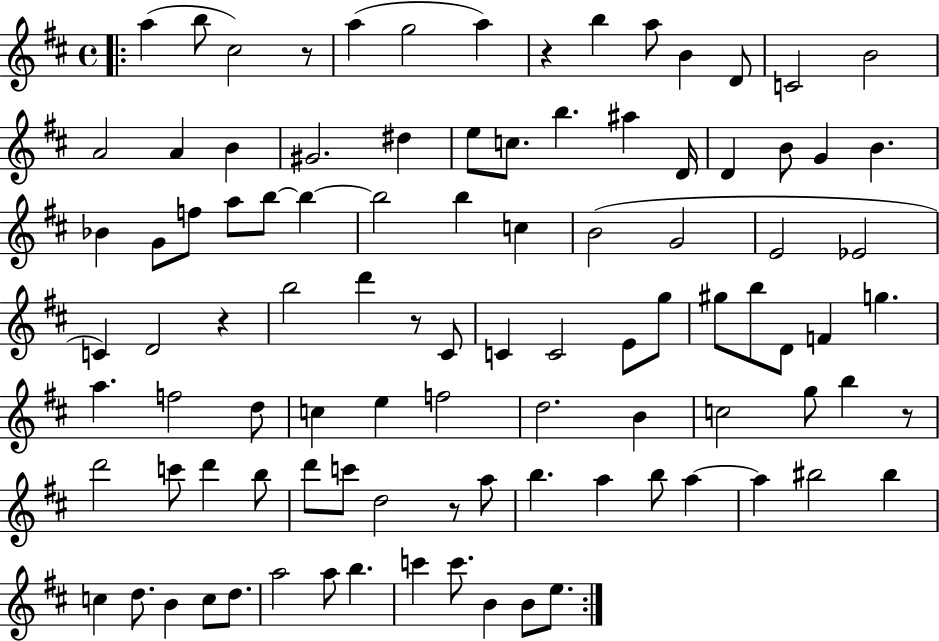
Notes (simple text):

A5/q B5/e C#5/h R/e A5/q G5/h A5/q R/q B5/q A5/e B4/q D4/e C4/h B4/h A4/h A4/q B4/q G#4/h. D#5/q E5/e C5/e. B5/q. A#5/q D4/s D4/q B4/e G4/q B4/q. Bb4/q G4/e F5/e A5/e B5/e B5/q B5/h B5/q C5/q B4/h G4/h E4/h Eb4/h C4/q D4/h R/q B5/h D6/q R/e C#4/e C4/q C4/h E4/e G5/e G#5/e B5/e D4/e F4/q G5/q. A5/q. F5/h D5/e C5/q E5/q F5/h D5/h. B4/q C5/h G5/e B5/q R/e D6/h C6/e D6/q B5/e D6/e C6/e D5/h R/e A5/e B5/q. A5/q B5/e A5/q A5/q B#5/h B#5/q C5/q D5/e. B4/q C5/e D5/e. A5/h A5/e B5/q. C6/q C6/e. B4/q B4/e E5/e.